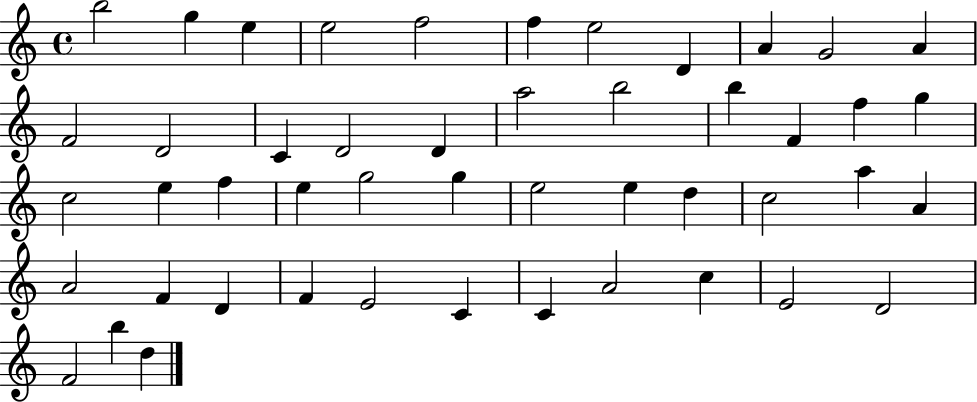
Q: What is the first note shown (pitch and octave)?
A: B5